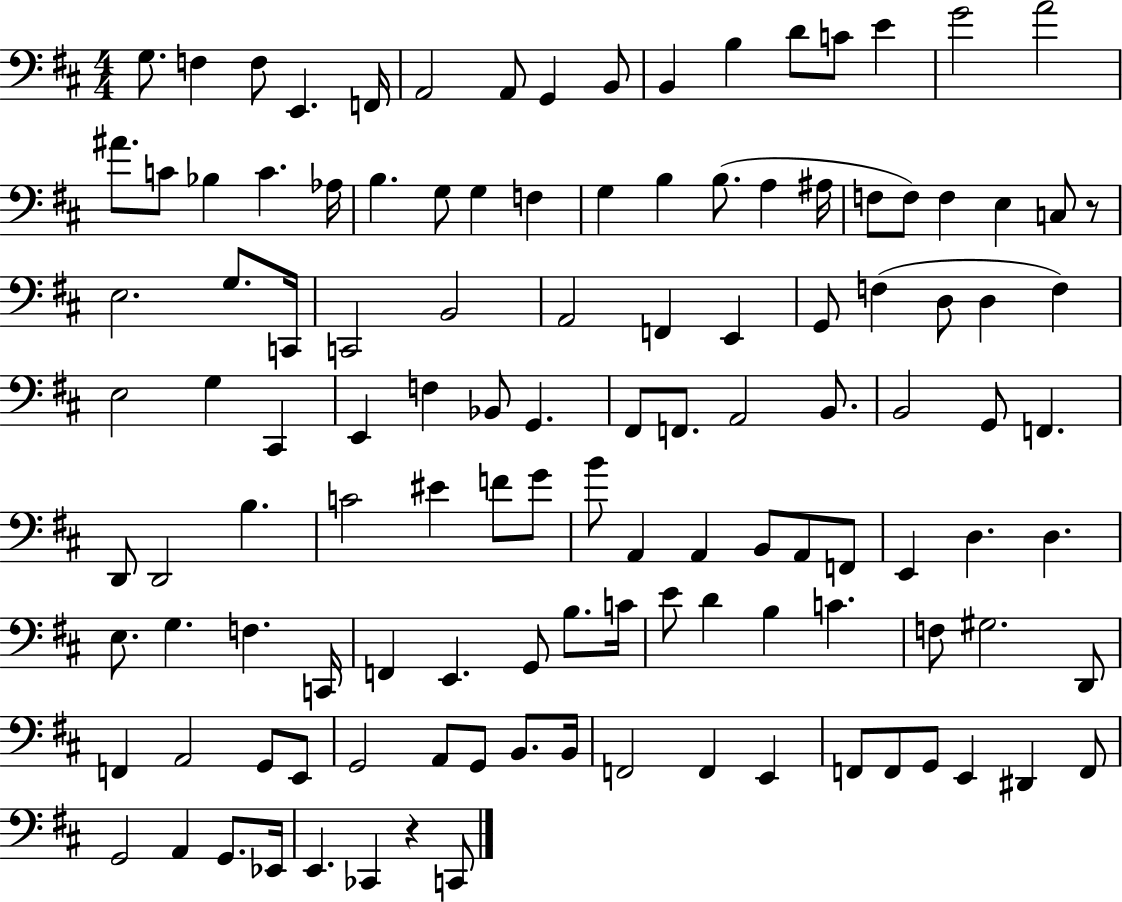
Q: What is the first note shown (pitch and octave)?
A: G3